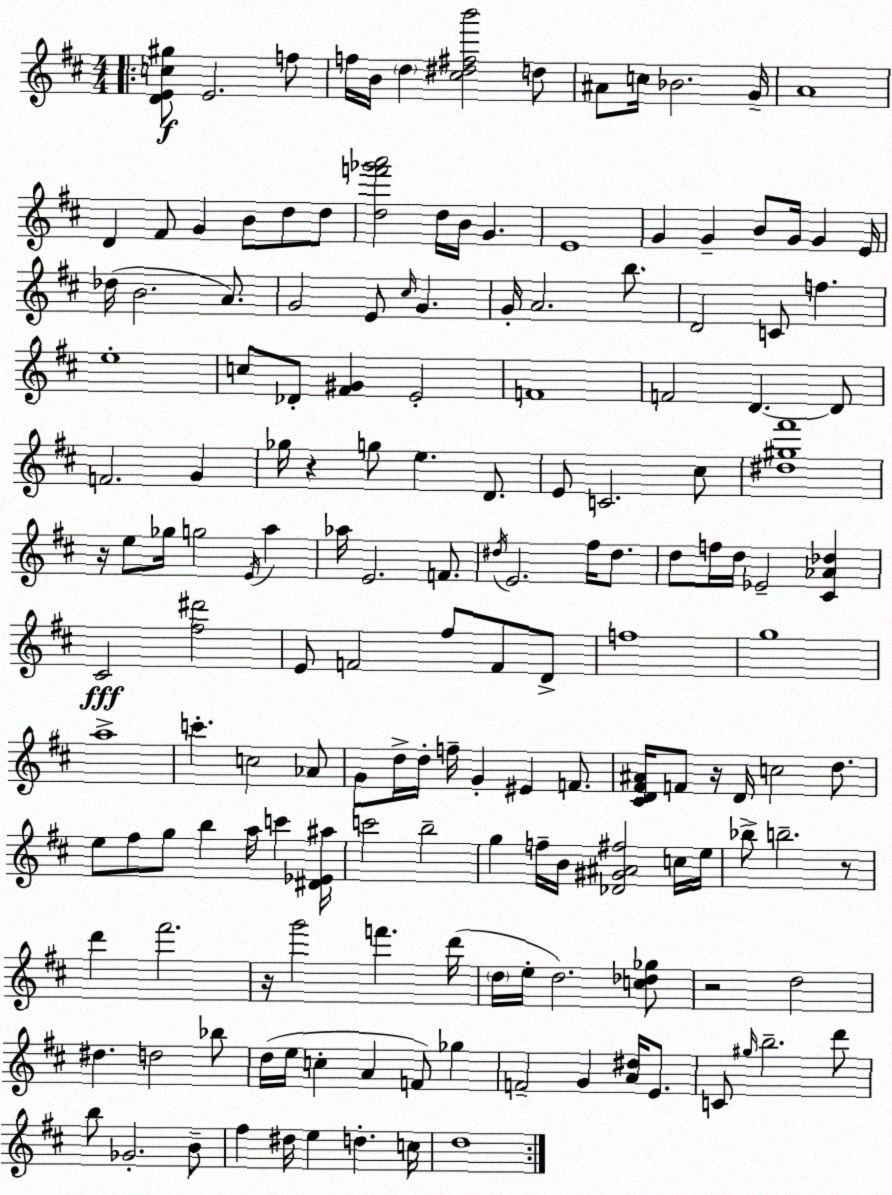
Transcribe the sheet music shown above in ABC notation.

X:1
T:
M:4/4
L:1/8
K:D
|: !f![DE=c^g] E6 =f | =f/2 B/2 d2 [c^d^fb']4 =d | ^A =c/2 _B6 !tenuto!G/2 | A8 |
D2 F G2 B d d | [d=f'_g'a']4 d/2 B/2 =G3 | E8 | G2 !tenuto!G2 B G/2 G2 E/2 |
(_d/2 B6 A3/2) | G4 E {c/2} G3 | .G/2 A6 b3/2 | D4 =C =f3 |
.e8 | =c ._D [F^G]2 .E4 | =F8 | =F4 D3- D |
=F6 G2 | _g/2 z2 =g e3 D3/2 | E =C6 ^c | [^d^gf']8 |
z/2 e _g/2 =g4 {/E/2} a2 | _a/2 E6 =F3/2 | {/^d/2} E6 f/2 ^d3/2 | d =f/2 d/2 !tenuto!_E4 [C_A_d]2 |
!fff!C4 [f^d']4 | E =F4 ^f =F !accent!D | =f8 | g8 |
!accent!a8 | .=c'3 =c4 _A | G !accent!d/2 .d/2 !tenuto!=f/2 .G2 ^E2 =F3/2 | [CDF^A]/2 =F z/2 D/2 =c4 d3/2 |
e f g b2 a/2 =c'2 [^D_E^a]/2 | =c'4 !tenuto!b4 | g2 !tenuto!=f/2 B/2 [_D^G^A^f]4 =c/2 e/2 | !accent!_b !tenuto!=b6 z |
d'2 f'6 | z/2 g'4 =f'3 (d'/2 | d/2 .e/2 d6) [=c_d_g] | z4 d4 |
^d3 =d4 _b | (d/2 e/2 .=c2 A2 =F) _g2 | !tenuto!=F4 G2 [A^d]/2 E3/2 | =C {^g/2} !tenuto!b6 d' |
b ._G6 !tenuto!B | f2 ^d/2 e2 .=d3 =c/2 | d8 :|